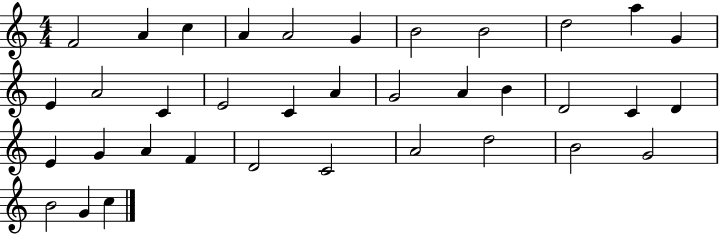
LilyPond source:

{
  \clef treble
  \numericTimeSignature
  \time 4/4
  \key c \major
  f'2 a'4 c''4 | a'4 a'2 g'4 | b'2 b'2 | d''2 a''4 g'4 | \break e'4 a'2 c'4 | e'2 c'4 a'4 | g'2 a'4 b'4 | d'2 c'4 d'4 | \break e'4 g'4 a'4 f'4 | d'2 c'2 | a'2 d''2 | b'2 g'2 | \break b'2 g'4 c''4 | \bar "|."
}